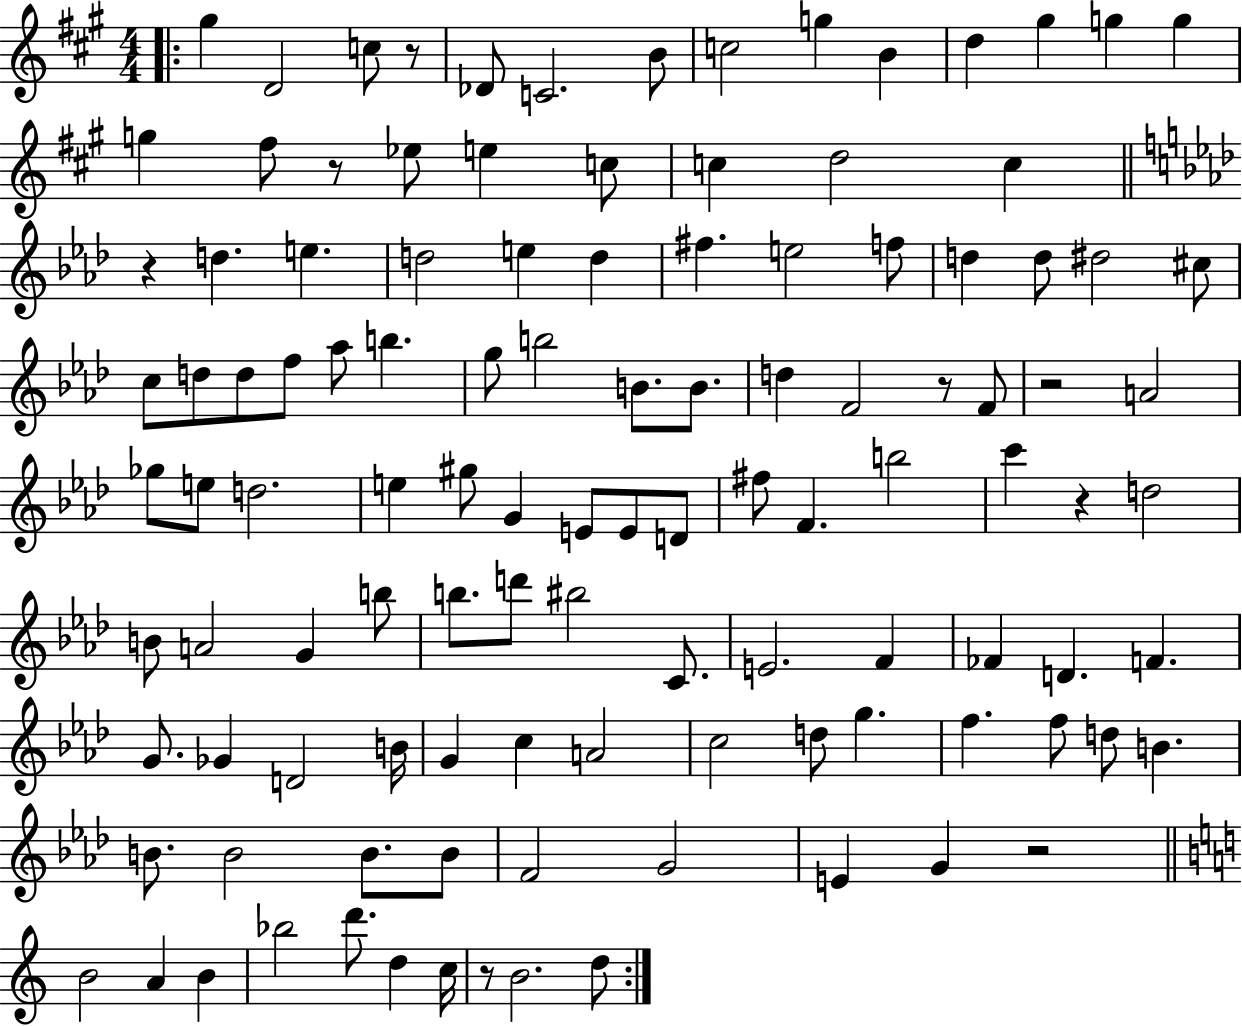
G#5/q D4/h C5/e R/e Db4/e C4/h. B4/e C5/h G5/q B4/q D5/q G#5/q G5/q G5/q G5/q F#5/e R/e Eb5/e E5/q C5/e C5/q D5/h C5/q R/q D5/q. E5/q. D5/h E5/q D5/q F#5/q. E5/h F5/e D5/q D5/e D#5/h C#5/e C5/e D5/e D5/e F5/e Ab5/e B5/q. G5/e B5/h B4/e. B4/e. D5/q F4/h R/e F4/e R/h A4/h Gb5/e E5/e D5/h. E5/q G#5/e G4/q E4/e E4/e D4/e F#5/e F4/q. B5/h C6/q R/q D5/h B4/e A4/h G4/q B5/e B5/e. D6/e B#5/h C4/e. E4/h. F4/q Fb4/q D4/q. F4/q. G4/e. Gb4/q D4/h B4/s G4/q C5/q A4/h C5/h D5/e G5/q. F5/q. F5/e D5/e B4/q. B4/e. B4/h B4/e. B4/e F4/h G4/h E4/q G4/q R/h B4/h A4/q B4/q Bb5/h D6/e. D5/q C5/s R/e B4/h. D5/e